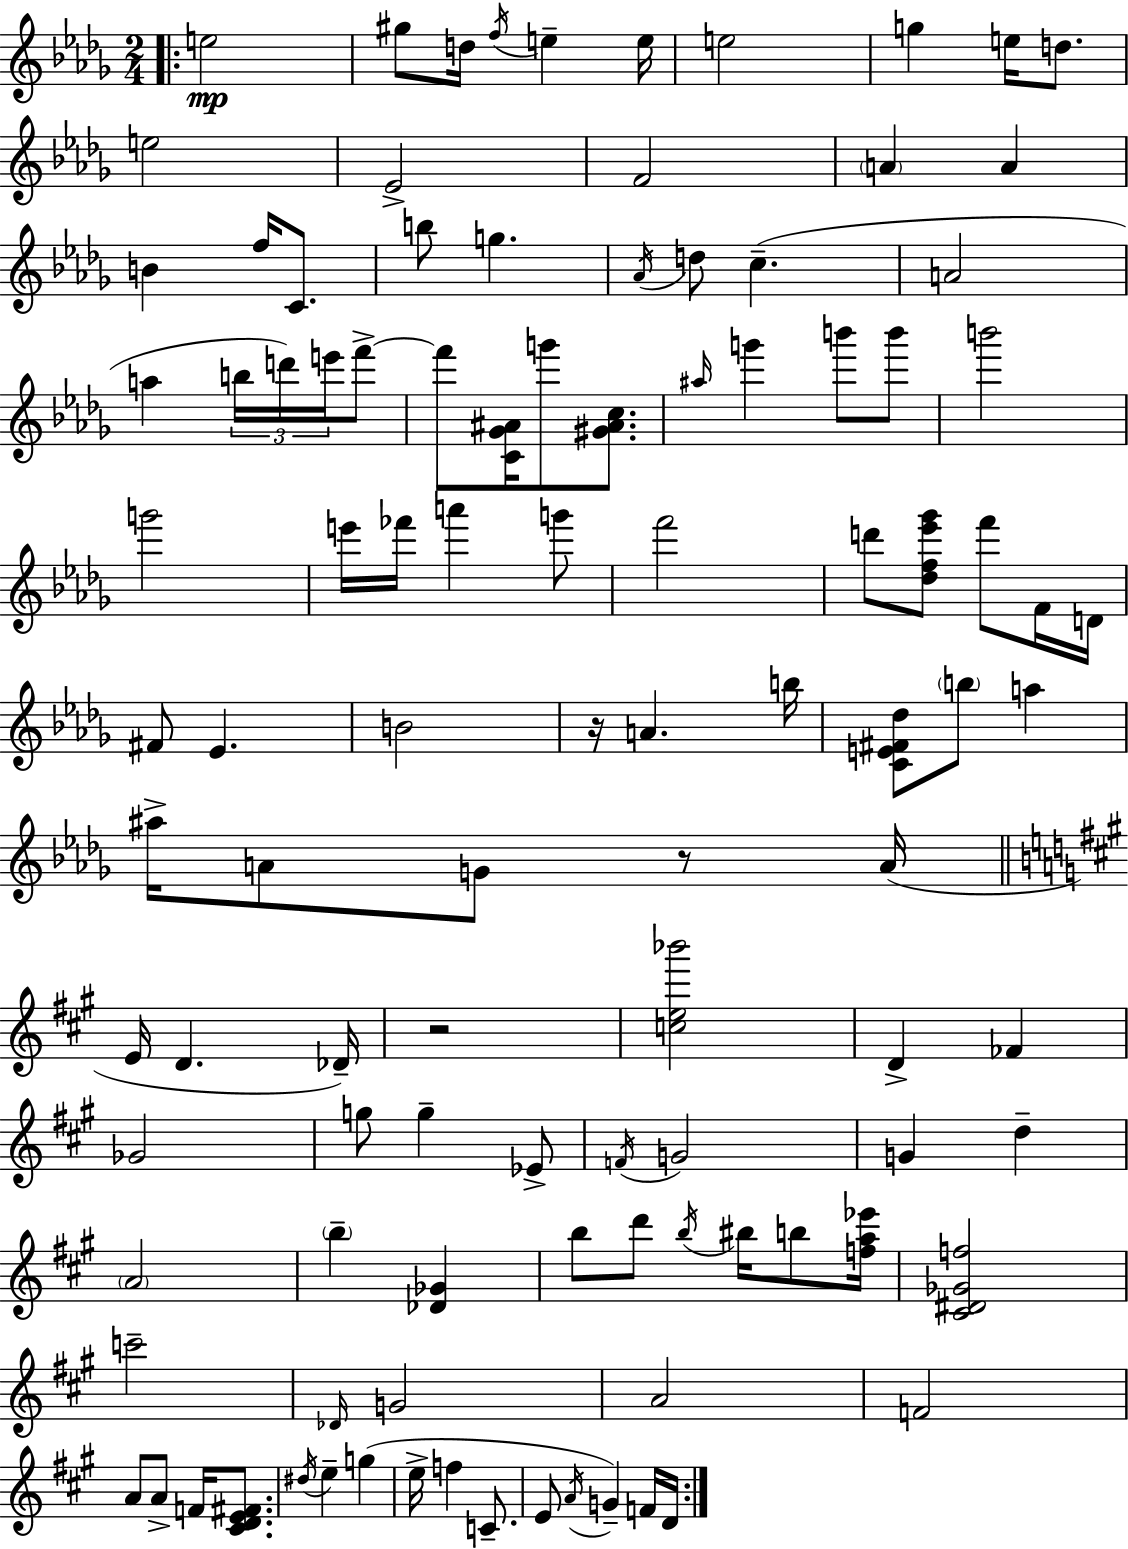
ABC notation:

X:1
T:
M:2/4
L:1/8
K:Bbm
|: !mp!=e4 | ^g =d/2 {/f/2} !tenuto!=e2 =e/2 | =e4 | =g2 =e/2 =d3/2 |
=e4 | !accent!E4 | F4 | =A2 =A2 |
=B2 f/2 C3/2 | =b =g3 | {/A/2} =d (!tenuto!c3 | =A4 |
=a2 (3=b/2 =d'/2) =e'/2 !accent!f'- | f' [CG^A]/2 =g' [^G^Ac]3/2 | {^a/2} =g'2 =b' =b' | =b'4 |
=g'4 | =e'/2 _f'/2 =a'2 =g' | f'4 | =d' [_dfe'g'] f' F/2 =D/2 |
^F E3 | =B4 | z/2 =A3 =b/2 | [C=E^Fd] =b =a2 |
!accent!^a/2 =A =G z (=A/2 ||
K:A
E/2 D3 !tenuto!_D/2) | z4 | [=ce_b']4 | !accent!D2 _F2 |
_G4 | =g !tenuto!=g2 !accent!_E | {/=F/2} =G4 | =G2 !tenuto!d2 |
A4 | !tenuto!b2 [_D_G]2 | b d' {/b/2} ^b/2 =b [=fa_e']/2 | [C^D_G=f]4 |
!tenuto!=c'4 | {_D/2} =G4 | A4 | =F4 |
A !accent!A =F/2 [CDE^F]3/2 | {/^d/2} !tenuto!e2 (=g2 | !accent!e/2 =f2 !tenuto!=C3/2 | E {/A/2} !tenuto!=G2) =F/2 D/2 :|